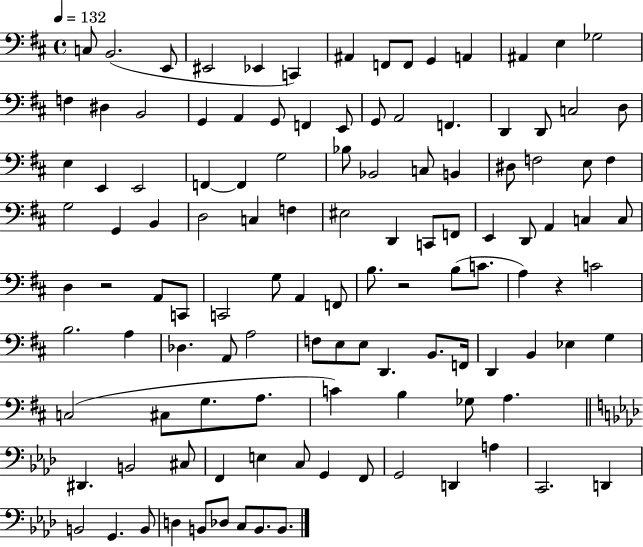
C3/e B2/h. E2/e E#2/h Eb2/q C2/q A#2/q F2/e F2/e G2/q A2/q A#2/q E3/q Gb3/h F3/q D#3/q B2/h G2/q A2/q G2/e F2/q E2/e G2/e A2/h F2/q. D2/q D2/e C3/h D3/e E3/q E2/q E2/h F2/q F2/q G3/h Bb3/e Bb2/h C3/e B2/q D#3/e F3/h E3/e F3/q G3/h G2/q B2/q D3/h C3/q F3/q E#3/h D2/q C2/e F2/e E2/q D2/e A2/q C3/q C3/e D3/q R/h A2/e C2/e C2/h G3/e A2/q F2/e B3/e. R/h B3/e C4/e. A3/q R/q C4/h B3/h. A3/q Db3/q. A2/e A3/h F3/e E3/e E3/e D2/q. B2/e. F2/s D2/q B2/q Eb3/q G3/q C3/h C#3/e G3/e. A3/e. C4/q B3/q Gb3/e A3/q. D#2/q. B2/h C#3/e F2/q E3/q C3/e G2/q F2/e G2/h D2/q A3/q C2/h. D2/q B2/h G2/q. B2/e D3/q B2/e Db3/e C3/e B2/e. B2/e.